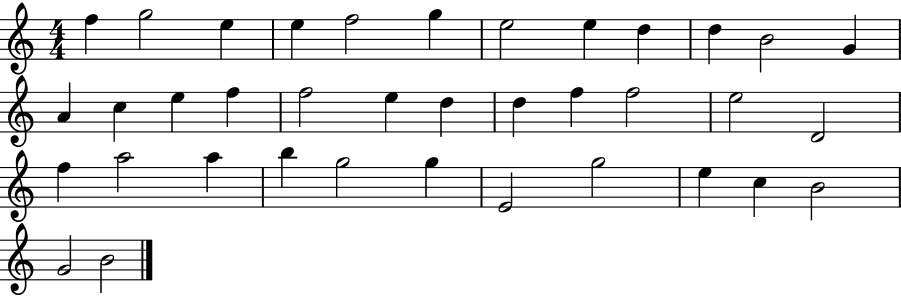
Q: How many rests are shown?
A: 0